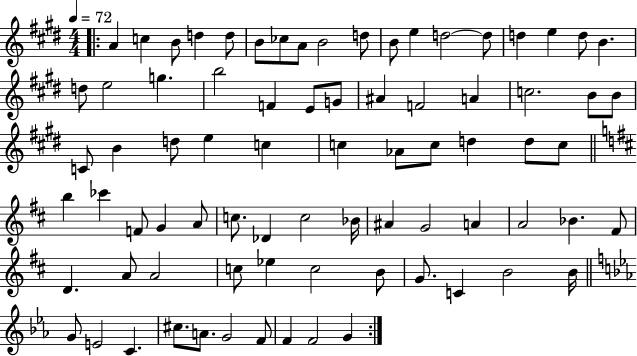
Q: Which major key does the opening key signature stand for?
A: E major